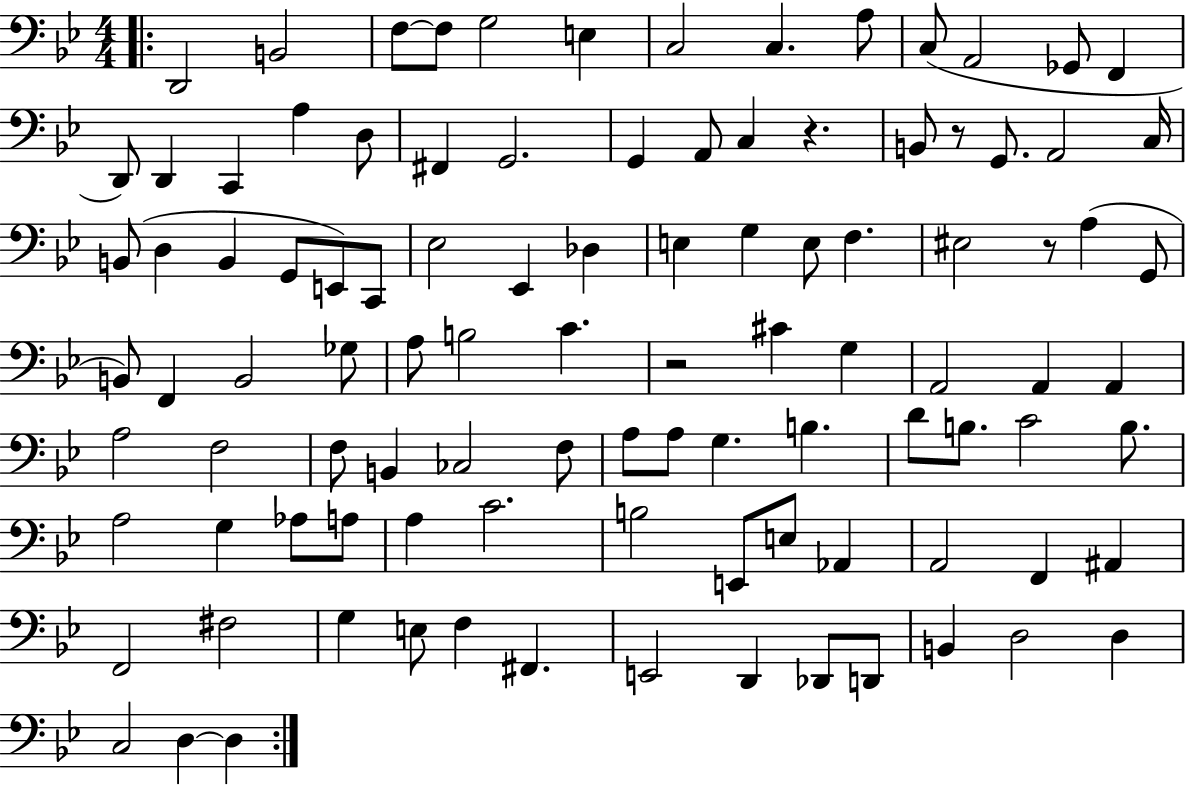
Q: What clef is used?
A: bass